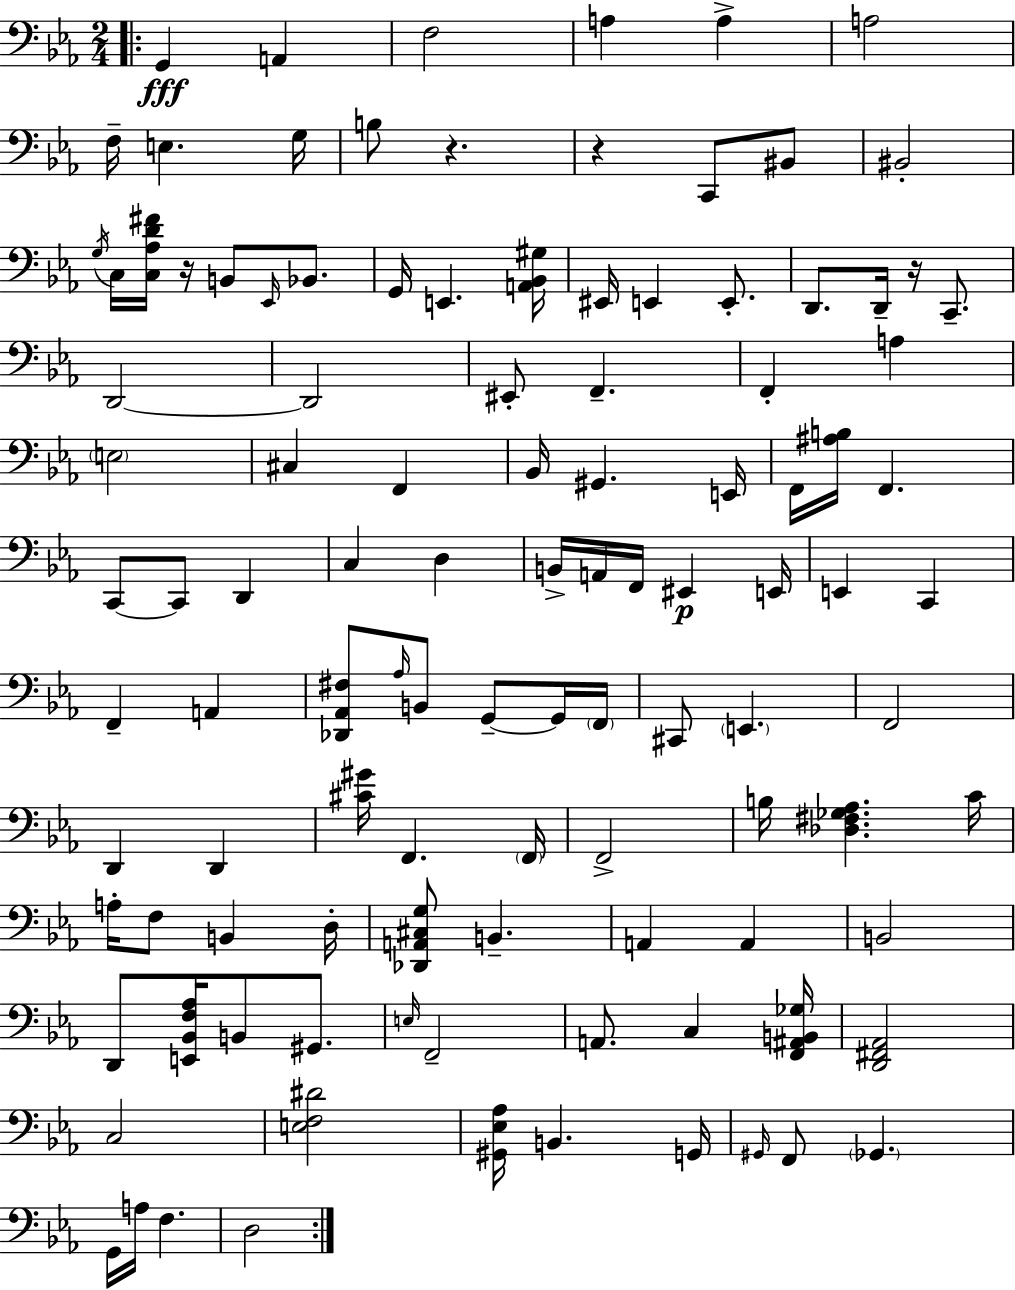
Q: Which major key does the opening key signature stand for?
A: Eb major